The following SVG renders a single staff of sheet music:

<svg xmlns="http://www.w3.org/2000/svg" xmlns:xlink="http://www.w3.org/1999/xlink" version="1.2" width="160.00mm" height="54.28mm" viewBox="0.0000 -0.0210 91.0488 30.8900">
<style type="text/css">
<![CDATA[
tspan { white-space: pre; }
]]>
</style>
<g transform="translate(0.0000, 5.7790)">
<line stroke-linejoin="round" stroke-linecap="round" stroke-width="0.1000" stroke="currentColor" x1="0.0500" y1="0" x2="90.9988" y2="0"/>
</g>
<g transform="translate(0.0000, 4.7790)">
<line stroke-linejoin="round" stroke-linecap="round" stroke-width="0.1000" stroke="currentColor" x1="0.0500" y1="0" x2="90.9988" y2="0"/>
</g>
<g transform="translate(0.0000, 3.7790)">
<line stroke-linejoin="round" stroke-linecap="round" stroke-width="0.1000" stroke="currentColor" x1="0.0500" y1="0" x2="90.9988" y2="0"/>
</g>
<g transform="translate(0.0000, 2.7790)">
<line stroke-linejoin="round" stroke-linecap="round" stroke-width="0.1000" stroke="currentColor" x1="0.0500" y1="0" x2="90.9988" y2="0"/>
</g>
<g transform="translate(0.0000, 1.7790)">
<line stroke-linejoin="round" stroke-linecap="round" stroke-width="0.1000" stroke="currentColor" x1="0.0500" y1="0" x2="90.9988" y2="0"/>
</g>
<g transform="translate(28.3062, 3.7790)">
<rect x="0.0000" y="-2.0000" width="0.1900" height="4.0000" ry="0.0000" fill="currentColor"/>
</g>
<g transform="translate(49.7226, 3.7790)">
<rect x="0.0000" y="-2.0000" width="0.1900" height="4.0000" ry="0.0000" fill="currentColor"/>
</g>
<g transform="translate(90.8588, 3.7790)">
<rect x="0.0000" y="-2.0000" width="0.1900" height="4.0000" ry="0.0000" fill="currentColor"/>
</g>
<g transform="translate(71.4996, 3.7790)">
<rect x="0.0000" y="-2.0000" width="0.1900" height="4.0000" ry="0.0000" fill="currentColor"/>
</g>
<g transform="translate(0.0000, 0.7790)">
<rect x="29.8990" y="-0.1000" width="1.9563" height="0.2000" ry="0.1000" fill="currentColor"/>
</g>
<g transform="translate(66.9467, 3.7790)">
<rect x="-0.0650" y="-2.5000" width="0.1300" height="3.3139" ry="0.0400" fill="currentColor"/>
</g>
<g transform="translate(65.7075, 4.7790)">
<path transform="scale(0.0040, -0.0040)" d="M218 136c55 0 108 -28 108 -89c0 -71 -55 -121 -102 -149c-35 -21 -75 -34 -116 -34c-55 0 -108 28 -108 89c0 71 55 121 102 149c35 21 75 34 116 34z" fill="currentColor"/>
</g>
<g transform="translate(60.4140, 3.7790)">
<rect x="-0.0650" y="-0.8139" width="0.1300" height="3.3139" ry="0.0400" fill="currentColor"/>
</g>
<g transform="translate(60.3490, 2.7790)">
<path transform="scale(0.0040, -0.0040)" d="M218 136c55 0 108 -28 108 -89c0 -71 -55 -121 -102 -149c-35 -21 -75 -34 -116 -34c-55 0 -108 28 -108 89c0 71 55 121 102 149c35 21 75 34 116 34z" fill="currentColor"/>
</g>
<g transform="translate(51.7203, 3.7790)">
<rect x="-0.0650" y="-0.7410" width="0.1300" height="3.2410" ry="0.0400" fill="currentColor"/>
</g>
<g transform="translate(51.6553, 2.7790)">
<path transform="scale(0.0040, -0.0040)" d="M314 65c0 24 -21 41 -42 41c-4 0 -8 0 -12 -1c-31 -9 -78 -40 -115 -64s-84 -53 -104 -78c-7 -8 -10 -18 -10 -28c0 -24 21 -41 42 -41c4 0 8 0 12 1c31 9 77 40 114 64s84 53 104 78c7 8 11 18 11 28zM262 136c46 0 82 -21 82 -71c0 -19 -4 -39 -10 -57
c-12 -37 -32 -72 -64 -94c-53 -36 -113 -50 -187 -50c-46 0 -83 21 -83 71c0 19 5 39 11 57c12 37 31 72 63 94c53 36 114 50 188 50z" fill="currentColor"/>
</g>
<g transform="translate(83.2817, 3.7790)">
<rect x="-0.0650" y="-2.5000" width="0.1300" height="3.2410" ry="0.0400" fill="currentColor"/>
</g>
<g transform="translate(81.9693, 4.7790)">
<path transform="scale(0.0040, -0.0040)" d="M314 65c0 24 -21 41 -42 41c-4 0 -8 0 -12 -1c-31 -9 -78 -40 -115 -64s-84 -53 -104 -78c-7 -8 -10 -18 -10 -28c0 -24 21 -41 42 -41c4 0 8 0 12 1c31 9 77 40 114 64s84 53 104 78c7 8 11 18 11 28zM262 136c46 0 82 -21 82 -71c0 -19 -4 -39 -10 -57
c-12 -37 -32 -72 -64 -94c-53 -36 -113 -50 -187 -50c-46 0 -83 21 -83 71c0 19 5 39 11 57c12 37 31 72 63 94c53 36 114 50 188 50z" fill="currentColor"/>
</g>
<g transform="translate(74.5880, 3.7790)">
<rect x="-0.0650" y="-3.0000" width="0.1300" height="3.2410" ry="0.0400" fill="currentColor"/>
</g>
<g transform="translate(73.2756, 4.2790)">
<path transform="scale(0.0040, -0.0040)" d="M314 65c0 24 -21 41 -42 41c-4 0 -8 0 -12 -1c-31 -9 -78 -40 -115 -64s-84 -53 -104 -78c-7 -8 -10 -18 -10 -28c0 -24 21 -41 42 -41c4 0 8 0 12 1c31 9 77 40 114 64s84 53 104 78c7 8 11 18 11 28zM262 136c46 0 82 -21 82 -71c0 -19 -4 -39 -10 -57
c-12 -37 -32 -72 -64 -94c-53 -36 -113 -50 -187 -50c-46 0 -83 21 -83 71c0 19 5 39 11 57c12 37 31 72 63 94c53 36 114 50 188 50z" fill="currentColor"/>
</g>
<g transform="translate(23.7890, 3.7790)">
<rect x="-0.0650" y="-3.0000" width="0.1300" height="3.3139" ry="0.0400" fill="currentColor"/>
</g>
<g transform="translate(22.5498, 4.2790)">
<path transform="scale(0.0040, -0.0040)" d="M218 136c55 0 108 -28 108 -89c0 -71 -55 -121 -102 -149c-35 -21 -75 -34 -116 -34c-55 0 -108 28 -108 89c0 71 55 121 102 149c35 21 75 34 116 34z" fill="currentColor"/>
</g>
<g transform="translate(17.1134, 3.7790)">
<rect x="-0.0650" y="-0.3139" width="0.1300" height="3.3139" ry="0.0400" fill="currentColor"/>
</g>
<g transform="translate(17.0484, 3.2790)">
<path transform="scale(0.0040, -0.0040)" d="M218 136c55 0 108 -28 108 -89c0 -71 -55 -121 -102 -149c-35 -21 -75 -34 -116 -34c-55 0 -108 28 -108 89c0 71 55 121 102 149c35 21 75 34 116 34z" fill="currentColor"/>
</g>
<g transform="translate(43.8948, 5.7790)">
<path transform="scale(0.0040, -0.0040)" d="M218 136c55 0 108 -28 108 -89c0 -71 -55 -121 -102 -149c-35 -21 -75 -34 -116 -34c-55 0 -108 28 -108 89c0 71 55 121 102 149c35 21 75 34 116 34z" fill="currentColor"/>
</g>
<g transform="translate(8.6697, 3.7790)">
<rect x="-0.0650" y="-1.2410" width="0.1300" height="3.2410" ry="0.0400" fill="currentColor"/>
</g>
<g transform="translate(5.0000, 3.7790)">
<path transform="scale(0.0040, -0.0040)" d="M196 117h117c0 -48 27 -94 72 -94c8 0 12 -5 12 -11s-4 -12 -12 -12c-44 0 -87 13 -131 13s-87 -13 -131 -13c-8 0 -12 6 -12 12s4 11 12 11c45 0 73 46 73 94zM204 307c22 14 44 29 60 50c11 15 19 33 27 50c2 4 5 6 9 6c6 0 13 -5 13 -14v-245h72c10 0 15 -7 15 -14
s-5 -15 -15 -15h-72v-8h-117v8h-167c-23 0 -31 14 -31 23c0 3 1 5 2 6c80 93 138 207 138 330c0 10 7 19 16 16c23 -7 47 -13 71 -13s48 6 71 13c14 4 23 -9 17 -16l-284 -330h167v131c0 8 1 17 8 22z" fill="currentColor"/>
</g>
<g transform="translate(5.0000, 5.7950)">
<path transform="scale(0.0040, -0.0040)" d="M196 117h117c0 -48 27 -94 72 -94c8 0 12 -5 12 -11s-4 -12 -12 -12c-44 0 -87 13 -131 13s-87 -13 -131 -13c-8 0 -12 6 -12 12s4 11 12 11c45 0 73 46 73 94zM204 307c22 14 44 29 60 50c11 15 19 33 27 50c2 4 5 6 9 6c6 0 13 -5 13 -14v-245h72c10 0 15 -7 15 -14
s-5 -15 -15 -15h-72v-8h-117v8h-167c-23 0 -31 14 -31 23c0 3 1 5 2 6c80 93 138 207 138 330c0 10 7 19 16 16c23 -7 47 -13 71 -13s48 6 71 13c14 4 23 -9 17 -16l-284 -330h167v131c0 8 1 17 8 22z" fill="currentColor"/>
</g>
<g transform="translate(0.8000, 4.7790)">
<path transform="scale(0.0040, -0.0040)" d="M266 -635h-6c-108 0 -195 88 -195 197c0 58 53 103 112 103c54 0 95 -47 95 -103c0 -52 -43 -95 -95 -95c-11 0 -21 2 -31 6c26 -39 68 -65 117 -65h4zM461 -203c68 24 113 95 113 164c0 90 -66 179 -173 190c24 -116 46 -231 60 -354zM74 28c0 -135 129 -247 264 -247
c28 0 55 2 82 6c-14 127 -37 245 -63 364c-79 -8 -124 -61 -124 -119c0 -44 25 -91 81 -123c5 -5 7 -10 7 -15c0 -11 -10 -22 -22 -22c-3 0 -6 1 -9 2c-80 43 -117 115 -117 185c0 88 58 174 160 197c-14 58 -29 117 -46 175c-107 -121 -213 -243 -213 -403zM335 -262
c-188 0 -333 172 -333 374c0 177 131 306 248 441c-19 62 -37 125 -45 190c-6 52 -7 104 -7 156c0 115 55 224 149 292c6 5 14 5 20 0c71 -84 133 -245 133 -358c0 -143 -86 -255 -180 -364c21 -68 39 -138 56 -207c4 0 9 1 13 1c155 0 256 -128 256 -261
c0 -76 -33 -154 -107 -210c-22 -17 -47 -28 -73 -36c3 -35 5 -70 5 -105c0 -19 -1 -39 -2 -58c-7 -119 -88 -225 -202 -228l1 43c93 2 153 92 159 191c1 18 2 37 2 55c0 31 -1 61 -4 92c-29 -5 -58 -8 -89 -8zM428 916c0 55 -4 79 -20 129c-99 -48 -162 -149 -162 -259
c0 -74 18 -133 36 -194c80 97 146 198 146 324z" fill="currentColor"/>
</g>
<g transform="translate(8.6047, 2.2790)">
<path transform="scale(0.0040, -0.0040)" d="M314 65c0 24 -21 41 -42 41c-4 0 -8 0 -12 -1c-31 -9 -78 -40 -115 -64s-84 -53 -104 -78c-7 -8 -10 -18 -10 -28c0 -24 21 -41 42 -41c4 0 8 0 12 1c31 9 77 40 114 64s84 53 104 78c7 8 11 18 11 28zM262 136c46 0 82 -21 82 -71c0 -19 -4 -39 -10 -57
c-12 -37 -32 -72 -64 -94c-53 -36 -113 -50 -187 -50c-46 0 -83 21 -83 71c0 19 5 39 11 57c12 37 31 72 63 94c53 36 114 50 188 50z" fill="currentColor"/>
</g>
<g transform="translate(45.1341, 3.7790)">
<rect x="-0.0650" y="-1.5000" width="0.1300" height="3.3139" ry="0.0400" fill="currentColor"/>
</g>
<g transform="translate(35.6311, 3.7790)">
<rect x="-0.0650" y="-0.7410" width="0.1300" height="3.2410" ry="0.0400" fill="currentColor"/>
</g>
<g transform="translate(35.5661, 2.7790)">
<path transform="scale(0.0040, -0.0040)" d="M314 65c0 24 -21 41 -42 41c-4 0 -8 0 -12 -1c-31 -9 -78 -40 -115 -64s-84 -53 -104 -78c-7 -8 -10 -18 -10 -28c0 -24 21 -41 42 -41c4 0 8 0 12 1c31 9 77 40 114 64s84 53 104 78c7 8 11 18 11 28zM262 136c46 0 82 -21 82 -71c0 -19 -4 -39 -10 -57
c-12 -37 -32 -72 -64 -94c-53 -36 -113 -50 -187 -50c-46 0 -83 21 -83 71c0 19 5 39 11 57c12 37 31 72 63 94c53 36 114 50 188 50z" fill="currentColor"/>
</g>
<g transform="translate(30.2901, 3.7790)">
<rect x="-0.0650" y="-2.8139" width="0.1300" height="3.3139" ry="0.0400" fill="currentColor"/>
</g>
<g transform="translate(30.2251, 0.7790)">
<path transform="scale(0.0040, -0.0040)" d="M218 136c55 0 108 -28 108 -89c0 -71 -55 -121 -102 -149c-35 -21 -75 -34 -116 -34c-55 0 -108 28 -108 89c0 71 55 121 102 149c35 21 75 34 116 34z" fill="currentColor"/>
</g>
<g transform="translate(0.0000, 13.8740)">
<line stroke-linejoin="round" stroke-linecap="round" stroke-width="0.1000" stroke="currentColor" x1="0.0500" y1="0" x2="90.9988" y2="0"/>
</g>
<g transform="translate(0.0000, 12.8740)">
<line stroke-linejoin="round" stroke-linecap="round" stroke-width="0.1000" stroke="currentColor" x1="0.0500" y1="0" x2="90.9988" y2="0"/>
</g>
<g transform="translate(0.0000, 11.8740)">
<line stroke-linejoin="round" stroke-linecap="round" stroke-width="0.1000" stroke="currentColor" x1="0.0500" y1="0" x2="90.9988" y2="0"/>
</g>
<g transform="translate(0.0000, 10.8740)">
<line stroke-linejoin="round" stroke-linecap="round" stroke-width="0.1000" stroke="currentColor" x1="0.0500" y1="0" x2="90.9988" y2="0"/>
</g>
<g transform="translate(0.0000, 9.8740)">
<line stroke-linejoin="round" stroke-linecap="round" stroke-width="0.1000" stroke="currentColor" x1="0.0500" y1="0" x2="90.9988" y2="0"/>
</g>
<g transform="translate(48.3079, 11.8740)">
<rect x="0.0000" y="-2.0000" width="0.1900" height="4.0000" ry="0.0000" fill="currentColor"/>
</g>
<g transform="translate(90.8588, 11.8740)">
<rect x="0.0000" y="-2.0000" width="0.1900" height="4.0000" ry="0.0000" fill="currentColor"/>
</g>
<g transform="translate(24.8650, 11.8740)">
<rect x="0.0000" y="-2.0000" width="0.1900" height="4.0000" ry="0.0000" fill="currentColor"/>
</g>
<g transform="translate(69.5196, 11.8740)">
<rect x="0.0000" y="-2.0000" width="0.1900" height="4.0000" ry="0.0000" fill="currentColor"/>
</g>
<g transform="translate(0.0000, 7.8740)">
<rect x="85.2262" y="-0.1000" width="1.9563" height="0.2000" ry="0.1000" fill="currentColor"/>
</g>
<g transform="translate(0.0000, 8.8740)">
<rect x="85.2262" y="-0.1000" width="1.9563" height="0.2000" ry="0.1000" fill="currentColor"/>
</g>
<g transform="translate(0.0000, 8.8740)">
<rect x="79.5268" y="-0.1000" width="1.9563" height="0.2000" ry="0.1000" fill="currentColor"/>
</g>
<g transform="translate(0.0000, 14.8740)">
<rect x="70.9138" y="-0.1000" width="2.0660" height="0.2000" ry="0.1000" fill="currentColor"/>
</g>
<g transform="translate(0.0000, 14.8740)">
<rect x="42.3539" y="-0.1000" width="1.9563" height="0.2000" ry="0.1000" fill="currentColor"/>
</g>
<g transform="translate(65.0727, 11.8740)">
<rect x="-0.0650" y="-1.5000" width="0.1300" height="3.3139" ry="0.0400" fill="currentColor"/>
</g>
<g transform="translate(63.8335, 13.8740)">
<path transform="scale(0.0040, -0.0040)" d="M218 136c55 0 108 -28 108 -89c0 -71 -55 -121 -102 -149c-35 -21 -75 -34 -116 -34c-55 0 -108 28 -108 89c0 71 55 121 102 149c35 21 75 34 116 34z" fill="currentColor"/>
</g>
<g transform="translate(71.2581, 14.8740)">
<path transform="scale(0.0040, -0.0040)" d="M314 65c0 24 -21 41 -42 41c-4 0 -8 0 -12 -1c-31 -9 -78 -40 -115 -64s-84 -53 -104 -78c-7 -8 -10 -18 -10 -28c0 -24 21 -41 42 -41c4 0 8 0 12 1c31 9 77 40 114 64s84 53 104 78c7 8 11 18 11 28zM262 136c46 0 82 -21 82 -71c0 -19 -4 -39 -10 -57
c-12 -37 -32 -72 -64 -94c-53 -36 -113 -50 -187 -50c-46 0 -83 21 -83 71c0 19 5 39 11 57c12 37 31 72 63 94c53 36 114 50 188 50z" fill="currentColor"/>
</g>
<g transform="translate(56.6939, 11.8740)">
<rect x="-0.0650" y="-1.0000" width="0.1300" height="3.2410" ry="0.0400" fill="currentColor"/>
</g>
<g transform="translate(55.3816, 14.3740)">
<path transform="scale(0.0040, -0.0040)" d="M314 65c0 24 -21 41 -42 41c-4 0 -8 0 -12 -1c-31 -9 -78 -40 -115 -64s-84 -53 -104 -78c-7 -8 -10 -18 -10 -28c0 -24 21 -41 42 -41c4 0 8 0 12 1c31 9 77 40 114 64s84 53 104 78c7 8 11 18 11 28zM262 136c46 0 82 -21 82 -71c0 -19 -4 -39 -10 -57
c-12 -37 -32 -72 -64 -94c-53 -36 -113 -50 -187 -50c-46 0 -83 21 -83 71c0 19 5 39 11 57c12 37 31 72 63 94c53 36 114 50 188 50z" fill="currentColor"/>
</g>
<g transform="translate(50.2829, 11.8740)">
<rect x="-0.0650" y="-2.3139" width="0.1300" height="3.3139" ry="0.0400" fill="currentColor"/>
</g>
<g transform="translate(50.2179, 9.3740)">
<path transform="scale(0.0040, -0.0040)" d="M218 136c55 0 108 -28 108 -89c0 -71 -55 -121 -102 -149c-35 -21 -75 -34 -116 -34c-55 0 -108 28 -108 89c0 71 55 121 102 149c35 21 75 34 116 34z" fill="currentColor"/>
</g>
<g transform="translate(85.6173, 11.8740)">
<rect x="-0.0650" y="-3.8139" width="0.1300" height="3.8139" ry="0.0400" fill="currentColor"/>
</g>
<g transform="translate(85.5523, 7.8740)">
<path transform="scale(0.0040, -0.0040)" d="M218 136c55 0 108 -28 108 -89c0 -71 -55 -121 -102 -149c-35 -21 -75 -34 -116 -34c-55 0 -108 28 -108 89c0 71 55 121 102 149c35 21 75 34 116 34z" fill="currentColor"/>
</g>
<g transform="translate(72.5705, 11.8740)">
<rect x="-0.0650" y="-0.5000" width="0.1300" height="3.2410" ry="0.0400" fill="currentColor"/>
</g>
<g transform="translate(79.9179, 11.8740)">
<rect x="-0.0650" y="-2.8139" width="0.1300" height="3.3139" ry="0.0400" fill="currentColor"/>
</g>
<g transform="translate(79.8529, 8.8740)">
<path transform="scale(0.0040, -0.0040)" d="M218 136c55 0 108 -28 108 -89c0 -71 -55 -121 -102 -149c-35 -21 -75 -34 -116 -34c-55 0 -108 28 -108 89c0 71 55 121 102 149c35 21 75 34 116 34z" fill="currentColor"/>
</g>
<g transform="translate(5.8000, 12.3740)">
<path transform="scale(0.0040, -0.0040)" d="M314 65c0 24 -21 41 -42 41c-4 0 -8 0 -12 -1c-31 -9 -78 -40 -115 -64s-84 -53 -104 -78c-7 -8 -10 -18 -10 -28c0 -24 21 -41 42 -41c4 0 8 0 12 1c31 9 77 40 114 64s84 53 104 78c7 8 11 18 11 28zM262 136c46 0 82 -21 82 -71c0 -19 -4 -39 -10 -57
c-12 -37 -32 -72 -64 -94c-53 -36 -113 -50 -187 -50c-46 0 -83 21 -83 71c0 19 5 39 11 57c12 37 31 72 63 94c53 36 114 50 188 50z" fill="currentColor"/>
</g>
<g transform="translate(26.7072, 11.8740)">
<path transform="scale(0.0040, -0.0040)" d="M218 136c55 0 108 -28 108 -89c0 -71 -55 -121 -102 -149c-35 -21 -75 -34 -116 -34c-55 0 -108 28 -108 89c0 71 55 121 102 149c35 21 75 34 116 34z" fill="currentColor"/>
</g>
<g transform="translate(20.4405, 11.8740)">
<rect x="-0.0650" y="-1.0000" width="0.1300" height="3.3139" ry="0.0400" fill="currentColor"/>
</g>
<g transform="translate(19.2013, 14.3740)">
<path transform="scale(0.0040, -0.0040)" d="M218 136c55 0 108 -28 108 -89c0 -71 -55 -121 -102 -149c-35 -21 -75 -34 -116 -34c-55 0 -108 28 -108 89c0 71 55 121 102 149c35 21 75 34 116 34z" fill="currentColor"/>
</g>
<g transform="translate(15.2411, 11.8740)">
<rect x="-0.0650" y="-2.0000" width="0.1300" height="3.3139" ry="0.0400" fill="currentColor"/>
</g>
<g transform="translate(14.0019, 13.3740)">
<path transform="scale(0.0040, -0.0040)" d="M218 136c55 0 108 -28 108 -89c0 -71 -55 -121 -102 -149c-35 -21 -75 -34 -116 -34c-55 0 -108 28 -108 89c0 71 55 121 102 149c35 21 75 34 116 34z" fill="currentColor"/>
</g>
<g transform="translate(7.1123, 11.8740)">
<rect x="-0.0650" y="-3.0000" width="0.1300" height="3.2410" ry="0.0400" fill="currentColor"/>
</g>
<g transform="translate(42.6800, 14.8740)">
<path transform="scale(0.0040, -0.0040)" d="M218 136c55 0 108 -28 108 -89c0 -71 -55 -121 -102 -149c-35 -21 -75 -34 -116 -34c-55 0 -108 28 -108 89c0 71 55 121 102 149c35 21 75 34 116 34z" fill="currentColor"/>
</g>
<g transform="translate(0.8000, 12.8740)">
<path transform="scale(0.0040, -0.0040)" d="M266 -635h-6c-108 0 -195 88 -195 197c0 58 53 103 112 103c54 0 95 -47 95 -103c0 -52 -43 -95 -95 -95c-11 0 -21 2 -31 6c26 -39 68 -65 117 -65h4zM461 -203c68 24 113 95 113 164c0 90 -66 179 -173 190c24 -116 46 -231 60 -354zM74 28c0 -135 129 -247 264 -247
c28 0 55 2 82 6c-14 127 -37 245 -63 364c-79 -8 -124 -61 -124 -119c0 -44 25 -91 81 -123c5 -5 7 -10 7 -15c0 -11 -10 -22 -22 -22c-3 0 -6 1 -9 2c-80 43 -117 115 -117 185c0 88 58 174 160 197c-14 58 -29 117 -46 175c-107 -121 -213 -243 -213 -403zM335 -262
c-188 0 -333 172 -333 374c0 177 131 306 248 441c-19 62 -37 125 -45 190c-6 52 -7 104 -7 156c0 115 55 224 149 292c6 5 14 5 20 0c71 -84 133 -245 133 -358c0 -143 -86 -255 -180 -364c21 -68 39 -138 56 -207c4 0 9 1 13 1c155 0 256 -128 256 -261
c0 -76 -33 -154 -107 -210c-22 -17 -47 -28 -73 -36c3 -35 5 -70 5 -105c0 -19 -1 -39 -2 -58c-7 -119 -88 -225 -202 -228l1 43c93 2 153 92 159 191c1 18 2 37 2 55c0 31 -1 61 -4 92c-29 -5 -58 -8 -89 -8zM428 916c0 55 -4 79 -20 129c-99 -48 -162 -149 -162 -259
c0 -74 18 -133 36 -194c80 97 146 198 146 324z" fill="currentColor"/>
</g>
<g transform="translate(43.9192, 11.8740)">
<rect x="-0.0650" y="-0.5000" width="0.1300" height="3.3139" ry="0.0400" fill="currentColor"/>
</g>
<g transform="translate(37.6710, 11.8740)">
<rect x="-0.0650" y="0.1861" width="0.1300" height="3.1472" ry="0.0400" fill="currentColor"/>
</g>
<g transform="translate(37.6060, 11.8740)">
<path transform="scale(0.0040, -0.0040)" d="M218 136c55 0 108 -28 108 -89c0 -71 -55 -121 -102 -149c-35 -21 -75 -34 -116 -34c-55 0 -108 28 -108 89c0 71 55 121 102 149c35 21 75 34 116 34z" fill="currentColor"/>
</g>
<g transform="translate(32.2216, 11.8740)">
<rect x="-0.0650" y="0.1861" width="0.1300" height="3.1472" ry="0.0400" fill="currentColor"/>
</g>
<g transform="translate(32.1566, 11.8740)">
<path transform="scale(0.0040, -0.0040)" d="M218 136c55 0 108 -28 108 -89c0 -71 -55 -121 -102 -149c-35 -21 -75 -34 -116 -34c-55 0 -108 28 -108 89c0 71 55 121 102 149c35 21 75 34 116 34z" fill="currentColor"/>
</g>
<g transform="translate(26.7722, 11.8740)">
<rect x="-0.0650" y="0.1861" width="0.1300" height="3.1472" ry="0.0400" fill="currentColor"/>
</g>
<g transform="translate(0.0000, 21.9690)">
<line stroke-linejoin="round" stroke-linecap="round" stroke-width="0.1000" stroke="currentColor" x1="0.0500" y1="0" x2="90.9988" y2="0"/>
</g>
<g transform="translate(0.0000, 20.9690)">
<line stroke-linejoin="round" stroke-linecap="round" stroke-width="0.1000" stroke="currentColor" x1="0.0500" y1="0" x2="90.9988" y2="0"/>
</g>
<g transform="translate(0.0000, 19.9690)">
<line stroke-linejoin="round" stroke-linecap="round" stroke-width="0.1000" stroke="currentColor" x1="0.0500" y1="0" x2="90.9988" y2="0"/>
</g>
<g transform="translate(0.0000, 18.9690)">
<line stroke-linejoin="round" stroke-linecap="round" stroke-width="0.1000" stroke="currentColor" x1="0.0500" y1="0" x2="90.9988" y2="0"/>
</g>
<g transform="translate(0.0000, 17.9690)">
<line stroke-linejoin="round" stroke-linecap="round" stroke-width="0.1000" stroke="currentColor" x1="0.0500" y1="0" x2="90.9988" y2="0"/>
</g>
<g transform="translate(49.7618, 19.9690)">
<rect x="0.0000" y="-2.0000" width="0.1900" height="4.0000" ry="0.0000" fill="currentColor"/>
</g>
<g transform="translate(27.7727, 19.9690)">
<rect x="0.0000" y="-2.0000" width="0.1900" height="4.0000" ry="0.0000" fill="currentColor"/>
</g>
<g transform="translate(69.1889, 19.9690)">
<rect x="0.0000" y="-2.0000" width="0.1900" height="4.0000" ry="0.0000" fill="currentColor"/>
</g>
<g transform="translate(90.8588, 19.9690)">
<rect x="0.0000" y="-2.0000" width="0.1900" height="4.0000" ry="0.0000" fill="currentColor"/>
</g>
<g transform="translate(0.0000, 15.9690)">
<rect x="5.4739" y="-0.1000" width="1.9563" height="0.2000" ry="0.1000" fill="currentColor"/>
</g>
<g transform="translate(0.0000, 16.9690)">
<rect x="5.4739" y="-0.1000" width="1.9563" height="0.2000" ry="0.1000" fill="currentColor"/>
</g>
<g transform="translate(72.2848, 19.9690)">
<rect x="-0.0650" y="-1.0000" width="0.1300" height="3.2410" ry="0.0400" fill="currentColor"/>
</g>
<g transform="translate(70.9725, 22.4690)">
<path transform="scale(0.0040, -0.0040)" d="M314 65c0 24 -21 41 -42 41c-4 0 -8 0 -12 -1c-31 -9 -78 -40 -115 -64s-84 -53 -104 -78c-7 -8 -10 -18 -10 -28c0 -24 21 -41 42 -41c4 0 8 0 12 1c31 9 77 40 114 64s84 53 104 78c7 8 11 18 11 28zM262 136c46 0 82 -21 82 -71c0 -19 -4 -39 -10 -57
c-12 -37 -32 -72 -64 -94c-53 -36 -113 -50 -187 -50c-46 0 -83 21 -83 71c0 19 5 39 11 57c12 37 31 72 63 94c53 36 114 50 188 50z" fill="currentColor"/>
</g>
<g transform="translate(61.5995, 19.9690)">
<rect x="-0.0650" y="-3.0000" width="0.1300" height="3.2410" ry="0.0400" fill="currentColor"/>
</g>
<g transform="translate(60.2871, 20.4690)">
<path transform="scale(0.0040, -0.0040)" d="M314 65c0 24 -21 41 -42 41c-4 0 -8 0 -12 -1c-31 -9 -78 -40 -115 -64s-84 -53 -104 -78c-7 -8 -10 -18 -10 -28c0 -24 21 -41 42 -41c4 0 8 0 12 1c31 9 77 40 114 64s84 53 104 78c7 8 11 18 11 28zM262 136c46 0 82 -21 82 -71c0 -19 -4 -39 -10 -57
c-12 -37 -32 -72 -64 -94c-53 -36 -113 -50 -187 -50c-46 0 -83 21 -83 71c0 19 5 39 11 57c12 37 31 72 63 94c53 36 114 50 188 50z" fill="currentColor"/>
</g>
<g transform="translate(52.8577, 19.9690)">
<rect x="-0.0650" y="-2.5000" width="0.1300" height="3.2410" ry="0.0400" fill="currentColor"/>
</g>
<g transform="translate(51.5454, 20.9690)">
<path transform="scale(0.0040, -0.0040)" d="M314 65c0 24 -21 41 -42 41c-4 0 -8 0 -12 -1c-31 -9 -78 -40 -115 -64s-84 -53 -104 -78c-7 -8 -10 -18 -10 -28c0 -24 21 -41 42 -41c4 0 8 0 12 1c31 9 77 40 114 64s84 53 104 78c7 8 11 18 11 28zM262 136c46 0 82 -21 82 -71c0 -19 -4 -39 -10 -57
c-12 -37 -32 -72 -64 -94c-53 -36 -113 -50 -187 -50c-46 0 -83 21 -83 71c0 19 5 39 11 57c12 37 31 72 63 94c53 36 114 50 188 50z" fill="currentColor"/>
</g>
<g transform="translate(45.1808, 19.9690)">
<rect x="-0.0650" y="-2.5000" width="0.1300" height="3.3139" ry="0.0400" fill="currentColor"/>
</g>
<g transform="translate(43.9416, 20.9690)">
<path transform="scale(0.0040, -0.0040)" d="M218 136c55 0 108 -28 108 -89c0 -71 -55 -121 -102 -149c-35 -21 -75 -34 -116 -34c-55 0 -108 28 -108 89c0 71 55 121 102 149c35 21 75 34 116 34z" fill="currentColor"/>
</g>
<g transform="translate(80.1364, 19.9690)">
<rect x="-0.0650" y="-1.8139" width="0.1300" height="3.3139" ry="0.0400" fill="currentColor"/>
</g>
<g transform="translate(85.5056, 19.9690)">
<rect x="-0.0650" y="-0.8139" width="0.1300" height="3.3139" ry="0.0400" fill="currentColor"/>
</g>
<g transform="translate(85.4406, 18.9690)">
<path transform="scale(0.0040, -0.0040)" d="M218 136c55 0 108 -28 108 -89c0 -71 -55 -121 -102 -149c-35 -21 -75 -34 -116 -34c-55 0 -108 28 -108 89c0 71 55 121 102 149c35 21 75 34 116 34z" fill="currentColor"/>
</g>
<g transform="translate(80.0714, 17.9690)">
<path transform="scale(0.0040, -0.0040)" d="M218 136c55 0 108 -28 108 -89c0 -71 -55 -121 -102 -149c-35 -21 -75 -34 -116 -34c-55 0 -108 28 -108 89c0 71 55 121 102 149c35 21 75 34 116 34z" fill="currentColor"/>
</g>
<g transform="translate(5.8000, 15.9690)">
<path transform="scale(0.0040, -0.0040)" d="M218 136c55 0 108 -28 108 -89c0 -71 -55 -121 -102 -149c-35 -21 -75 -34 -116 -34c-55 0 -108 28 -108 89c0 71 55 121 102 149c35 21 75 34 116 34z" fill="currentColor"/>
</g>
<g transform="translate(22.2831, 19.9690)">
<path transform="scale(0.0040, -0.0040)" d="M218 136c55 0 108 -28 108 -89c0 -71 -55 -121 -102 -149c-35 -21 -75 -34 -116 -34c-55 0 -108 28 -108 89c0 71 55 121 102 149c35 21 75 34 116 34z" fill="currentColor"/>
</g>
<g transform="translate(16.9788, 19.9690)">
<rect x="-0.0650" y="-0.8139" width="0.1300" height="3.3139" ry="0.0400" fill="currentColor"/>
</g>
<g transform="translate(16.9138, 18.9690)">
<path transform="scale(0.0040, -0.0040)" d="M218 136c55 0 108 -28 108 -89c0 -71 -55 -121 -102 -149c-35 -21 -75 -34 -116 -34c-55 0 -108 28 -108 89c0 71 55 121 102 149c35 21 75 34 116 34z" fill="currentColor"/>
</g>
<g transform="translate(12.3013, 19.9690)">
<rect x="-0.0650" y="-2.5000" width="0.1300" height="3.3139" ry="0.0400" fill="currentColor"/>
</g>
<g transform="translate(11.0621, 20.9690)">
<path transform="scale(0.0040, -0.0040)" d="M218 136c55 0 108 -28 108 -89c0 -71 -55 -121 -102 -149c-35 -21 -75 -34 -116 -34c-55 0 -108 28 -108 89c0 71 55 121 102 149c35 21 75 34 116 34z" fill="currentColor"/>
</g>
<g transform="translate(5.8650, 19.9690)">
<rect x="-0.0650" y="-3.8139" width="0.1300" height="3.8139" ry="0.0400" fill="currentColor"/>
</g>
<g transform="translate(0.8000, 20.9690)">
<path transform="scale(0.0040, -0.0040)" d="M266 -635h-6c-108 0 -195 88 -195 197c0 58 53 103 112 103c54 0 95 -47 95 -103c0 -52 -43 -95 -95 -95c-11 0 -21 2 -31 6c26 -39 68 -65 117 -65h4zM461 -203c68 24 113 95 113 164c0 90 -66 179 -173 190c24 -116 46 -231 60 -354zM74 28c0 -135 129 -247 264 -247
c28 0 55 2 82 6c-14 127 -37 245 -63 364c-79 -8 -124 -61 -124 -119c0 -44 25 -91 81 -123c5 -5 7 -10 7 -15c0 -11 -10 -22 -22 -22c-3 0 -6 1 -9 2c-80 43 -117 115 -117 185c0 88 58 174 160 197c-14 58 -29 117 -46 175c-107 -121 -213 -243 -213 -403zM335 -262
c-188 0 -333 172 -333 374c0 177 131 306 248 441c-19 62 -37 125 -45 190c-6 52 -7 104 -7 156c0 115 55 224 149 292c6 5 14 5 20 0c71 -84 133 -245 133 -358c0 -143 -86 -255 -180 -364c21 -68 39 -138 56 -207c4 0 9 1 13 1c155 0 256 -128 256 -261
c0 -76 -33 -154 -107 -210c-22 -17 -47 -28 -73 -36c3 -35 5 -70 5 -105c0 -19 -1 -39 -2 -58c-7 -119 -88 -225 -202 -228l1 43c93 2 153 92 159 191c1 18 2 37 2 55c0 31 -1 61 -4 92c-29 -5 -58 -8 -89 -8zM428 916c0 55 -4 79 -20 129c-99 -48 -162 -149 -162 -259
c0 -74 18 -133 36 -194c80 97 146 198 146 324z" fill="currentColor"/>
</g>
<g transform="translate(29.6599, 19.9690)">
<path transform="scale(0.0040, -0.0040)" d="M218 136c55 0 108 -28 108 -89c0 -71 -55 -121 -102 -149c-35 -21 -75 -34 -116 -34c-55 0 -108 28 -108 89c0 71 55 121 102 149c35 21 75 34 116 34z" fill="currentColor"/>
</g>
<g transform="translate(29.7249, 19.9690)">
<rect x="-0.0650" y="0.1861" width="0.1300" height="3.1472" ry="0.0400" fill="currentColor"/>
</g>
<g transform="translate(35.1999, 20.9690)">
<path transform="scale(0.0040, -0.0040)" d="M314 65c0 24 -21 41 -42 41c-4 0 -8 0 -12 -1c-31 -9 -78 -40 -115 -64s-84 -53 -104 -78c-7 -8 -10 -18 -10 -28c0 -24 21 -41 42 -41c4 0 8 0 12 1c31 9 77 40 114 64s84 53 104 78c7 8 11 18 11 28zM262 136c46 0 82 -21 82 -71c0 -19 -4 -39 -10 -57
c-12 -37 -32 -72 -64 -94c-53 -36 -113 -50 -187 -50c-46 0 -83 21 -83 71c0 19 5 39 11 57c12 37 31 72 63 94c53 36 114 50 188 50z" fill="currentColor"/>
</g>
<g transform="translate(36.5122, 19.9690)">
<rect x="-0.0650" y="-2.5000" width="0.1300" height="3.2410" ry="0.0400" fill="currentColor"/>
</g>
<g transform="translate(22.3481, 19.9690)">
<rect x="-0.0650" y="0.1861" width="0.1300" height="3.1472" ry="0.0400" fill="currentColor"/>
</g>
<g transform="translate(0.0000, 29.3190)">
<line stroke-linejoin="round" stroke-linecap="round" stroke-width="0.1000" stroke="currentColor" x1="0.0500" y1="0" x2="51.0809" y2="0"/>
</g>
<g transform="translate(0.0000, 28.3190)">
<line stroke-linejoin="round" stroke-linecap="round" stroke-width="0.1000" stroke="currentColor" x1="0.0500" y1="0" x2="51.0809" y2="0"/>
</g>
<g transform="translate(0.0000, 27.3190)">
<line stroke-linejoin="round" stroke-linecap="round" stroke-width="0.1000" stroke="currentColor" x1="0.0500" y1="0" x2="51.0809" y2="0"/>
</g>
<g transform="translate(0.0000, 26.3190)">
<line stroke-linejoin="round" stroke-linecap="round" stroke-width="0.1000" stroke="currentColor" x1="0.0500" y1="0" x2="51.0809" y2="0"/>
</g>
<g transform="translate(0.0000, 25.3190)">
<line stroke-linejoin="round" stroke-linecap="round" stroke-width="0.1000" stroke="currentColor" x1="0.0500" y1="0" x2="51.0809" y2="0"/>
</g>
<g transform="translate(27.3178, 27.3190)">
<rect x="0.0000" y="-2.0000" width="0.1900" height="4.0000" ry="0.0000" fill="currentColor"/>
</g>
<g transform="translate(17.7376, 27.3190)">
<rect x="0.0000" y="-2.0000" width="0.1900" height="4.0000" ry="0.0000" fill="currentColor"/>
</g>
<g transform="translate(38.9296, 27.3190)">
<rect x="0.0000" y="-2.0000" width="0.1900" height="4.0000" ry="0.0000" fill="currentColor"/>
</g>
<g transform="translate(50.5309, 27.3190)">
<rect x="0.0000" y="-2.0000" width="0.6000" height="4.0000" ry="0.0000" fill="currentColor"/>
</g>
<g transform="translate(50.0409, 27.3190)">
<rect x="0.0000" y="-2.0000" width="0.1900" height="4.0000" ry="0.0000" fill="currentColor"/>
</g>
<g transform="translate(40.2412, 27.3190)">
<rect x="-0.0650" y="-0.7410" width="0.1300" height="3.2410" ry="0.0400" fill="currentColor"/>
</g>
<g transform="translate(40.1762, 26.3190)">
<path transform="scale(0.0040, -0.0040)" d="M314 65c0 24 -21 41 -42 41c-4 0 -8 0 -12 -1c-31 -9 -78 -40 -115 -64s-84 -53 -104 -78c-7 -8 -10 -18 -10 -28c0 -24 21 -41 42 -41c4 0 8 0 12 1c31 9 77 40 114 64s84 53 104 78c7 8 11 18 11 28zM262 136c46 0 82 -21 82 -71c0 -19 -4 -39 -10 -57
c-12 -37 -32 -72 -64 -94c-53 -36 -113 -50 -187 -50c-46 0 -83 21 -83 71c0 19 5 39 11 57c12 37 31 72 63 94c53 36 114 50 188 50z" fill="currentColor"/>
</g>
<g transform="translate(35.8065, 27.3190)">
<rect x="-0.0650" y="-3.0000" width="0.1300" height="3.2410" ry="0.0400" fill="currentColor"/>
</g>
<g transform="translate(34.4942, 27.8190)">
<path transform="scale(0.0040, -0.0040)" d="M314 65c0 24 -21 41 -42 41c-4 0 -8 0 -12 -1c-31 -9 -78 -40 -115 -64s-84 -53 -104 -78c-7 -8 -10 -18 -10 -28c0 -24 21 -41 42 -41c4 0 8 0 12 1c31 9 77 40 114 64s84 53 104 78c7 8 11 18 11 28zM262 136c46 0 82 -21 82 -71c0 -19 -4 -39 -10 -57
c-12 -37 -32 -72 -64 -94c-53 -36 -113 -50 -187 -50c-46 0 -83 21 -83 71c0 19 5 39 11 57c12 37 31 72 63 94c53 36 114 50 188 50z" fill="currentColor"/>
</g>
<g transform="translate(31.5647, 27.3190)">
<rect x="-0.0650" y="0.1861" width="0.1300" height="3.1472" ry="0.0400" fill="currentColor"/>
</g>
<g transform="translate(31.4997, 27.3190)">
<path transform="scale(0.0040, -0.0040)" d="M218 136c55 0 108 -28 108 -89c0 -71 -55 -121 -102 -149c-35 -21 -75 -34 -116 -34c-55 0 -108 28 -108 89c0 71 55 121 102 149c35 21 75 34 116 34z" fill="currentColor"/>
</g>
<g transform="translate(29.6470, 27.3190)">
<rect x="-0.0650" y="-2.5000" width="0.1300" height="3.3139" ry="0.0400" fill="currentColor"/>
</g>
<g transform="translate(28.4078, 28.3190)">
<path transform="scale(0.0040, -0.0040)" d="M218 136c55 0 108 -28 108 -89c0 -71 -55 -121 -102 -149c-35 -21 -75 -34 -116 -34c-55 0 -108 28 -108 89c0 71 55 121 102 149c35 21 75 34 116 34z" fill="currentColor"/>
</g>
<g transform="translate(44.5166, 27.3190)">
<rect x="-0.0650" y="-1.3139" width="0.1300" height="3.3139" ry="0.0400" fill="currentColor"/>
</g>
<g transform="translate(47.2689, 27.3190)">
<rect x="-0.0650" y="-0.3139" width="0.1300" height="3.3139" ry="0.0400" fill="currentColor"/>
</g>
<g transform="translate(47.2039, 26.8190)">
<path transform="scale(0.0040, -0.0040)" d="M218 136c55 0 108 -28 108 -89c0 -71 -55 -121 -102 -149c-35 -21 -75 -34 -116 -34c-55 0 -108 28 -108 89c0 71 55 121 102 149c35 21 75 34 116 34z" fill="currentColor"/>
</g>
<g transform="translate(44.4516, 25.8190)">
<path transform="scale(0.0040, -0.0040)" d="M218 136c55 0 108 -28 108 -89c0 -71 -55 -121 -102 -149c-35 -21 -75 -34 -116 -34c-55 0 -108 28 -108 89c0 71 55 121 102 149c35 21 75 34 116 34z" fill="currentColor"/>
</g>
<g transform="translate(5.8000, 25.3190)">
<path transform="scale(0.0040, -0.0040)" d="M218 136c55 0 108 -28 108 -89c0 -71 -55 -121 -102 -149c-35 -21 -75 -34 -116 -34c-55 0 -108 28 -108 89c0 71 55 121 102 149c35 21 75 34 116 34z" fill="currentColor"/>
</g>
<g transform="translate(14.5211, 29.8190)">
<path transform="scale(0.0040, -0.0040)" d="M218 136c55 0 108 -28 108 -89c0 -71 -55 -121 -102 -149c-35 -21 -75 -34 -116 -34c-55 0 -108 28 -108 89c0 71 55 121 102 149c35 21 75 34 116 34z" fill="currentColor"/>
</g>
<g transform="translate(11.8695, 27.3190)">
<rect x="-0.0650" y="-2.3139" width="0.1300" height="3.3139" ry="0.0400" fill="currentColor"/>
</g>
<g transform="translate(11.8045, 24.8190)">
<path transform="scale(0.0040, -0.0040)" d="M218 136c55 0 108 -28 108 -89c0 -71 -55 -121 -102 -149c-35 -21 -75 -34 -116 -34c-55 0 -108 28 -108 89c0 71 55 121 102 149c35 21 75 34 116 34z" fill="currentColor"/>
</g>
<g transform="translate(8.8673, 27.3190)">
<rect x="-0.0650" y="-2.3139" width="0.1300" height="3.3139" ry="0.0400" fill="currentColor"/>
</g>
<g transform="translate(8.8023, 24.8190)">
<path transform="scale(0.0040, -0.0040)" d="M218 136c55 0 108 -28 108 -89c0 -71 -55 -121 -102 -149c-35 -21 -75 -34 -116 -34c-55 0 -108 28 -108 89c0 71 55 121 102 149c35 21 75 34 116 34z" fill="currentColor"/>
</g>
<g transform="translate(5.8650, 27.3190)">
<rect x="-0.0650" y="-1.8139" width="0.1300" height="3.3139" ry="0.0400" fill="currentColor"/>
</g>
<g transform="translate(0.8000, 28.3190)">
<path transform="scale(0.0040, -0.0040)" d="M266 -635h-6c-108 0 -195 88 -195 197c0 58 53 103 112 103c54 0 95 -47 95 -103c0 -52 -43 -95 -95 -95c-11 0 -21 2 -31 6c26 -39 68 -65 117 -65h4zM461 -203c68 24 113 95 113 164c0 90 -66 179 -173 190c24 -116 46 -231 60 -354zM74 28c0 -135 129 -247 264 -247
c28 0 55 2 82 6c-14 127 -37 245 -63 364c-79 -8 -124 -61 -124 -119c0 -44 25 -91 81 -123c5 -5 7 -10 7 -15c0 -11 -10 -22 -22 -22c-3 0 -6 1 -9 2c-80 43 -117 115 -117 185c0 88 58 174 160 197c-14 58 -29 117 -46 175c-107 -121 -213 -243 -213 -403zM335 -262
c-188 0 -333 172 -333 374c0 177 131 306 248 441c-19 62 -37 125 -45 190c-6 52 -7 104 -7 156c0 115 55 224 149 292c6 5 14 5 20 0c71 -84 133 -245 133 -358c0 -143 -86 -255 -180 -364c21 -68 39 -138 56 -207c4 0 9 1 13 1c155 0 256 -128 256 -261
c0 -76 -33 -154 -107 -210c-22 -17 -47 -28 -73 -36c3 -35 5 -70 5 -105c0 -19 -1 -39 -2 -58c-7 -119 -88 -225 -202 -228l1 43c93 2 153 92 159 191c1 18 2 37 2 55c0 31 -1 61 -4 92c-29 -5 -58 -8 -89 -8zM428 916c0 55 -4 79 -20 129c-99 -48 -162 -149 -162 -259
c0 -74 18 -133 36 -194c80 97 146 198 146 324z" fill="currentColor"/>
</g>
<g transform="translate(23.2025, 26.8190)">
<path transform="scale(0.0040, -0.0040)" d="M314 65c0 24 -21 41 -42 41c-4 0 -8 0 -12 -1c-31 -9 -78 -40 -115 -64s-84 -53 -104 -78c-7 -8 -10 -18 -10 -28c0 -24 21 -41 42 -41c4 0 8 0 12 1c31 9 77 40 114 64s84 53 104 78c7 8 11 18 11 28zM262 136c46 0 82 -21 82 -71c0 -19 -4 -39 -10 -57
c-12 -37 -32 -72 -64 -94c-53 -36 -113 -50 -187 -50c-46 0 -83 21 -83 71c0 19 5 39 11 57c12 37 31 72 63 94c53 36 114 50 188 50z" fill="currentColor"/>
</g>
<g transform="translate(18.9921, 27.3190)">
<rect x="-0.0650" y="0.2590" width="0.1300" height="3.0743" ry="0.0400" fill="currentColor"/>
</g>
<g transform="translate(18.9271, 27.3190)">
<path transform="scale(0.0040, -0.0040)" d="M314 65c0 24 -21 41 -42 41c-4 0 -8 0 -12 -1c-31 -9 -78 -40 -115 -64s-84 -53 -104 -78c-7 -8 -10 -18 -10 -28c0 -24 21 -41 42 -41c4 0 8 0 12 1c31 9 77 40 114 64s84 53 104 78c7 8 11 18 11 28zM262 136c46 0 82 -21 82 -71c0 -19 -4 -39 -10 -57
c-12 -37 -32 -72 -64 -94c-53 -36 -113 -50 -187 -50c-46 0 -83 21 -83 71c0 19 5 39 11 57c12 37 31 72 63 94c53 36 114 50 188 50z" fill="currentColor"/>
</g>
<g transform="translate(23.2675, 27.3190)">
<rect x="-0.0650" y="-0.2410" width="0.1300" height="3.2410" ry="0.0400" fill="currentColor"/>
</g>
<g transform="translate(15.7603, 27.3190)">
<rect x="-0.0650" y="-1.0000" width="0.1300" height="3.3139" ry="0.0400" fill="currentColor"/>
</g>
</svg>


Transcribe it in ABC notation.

X:1
T:
M:4/4
L:1/8
K:C
e4 c2 A2 | a2 d4 E2 | d4 d2 G2 | A4 G4 |
A4 F2 D2 | B2 B2 B2 C2 | g2 D4 E2 | C4 a2 c'2 |
c'2 G2 d2 B2 | B2 G4 G2 | G4 A4 | D4 f2 d2 |
f2 g2 g2 D2 | B4 c4 | G2 B2 A4 | d4 e2 c2 |]